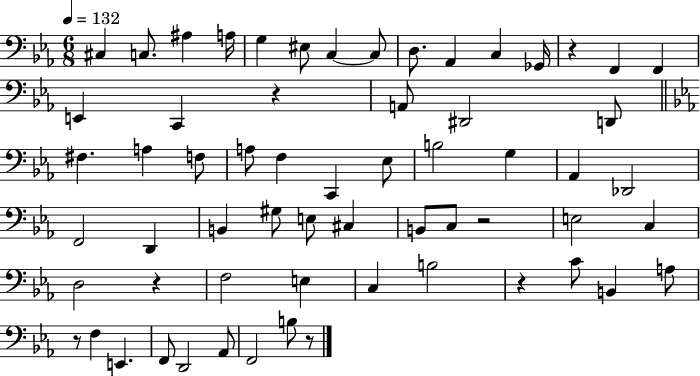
{
  \clef bass
  \numericTimeSignature
  \time 6/8
  \key ees \major
  \tempo 4 = 132
  cis4 c8. ais4 a16 | g4 eis8 c4~ c8 | d8. aes,4 c4 ges,16 | r4 f,4 f,4 | \break e,4 c,4 r4 | a,8 dis,2 d,8 | \bar "||" \break \key c \minor fis4. a4 f8 | a8 f4 c,4 ees8 | b2 g4 | aes,4 des,2 | \break f,2 d,4 | b,4 gis8 e8 cis4 | b,8 c8 r2 | e2 c4 | \break d2 r4 | f2 e4 | c4 b2 | r4 c'8 b,4 a8 | \break r8 f4 e,4. | f,8 d,2 aes,8 | f,2 b8 r8 | \bar "|."
}